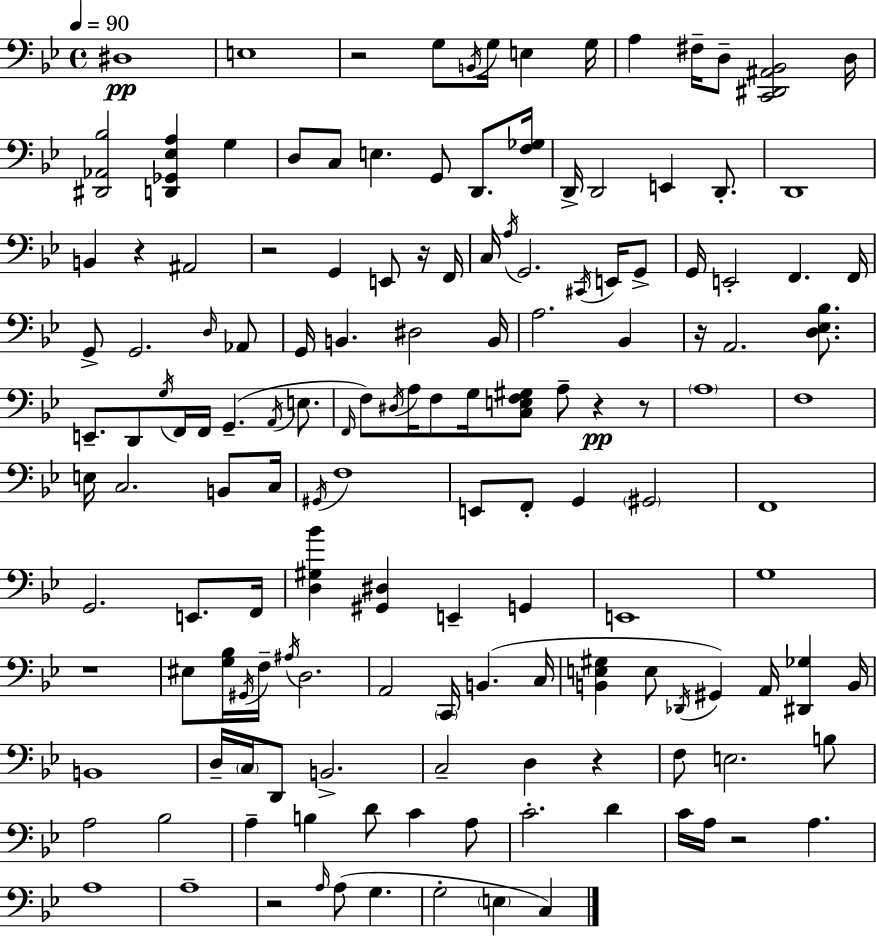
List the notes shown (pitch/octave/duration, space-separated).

D#3/w E3/w R/h G3/e {B2/s} G3/s E3/q G3/s A3/q F#3/s D3/e [C2,D#2,A#2,Bb2]/h D3/s [D#2,Ab2,Bb3]/h [D2,Gb2,Eb3,A3]/q G3/q D3/e C3/e E3/q. G2/e D2/e. [F3,Gb3]/s D2/s D2/h E2/q D2/e. D2/w B2/q R/q A#2/h R/h G2/q E2/e R/s F2/s C3/s {A3/s} G2/h. {C#2/s} E2/s G2/e G2/s E2/h F2/q. F2/s G2/e G2/h. {D3/s} Ab2/e G2/s B2/q. D#3/h B2/s A3/h. Bb2/q R/s A2/h. [D3,Eb3,Bb3]/e. E2/e. D2/e {G3/s} F2/s F2/s G2/q. {A2/s} E3/e. {F2/s} F3/e {D#3/s} A3/s F3/e G3/s [C3,E3,F3,G#3]/e A3/e R/q R/e A3/w F3/w E3/s C3/h. B2/e C3/s {G#2/s} F3/w E2/e F2/e G2/q G#2/h F2/w G2/h. E2/e. F2/s [D3,G#3,Bb4]/q [G#2,D#3]/q E2/q G2/q E2/w G3/w R/w E#3/e [G3,Bb3]/s {G#2/s} F3/s {A#3/s} D3/h. A2/h C2/s B2/q. C3/s [B2,E3,G#3]/q E3/e {Db2/s} G#2/q A2/s [D#2,Gb3]/q B2/s B2/w D3/s C3/s D2/e B2/h. C3/h D3/q R/q F3/e E3/h. B3/e A3/h Bb3/h A3/q B3/q D4/e C4/q A3/e C4/h. D4/q C4/s A3/s R/h A3/q. A3/w A3/w R/h {A3/s} A3/e G3/q. G3/h E3/q C3/q